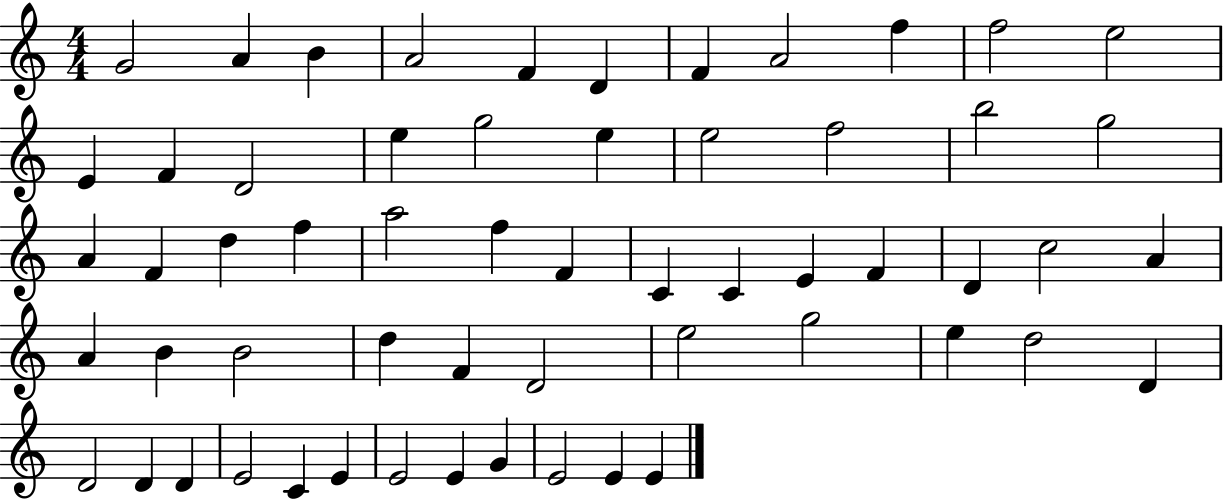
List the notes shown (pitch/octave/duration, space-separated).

G4/h A4/q B4/q A4/h F4/q D4/q F4/q A4/h F5/q F5/h E5/h E4/q F4/q D4/h E5/q G5/h E5/q E5/h F5/h B5/h G5/h A4/q F4/q D5/q F5/q A5/h F5/q F4/q C4/q C4/q E4/q F4/q D4/q C5/h A4/q A4/q B4/q B4/h D5/q F4/q D4/h E5/h G5/h E5/q D5/h D4/q D4/h D4/q D4/q E4/h C4/q E4/q E4/h E4/q G4/q E4/h E4/q E4/q